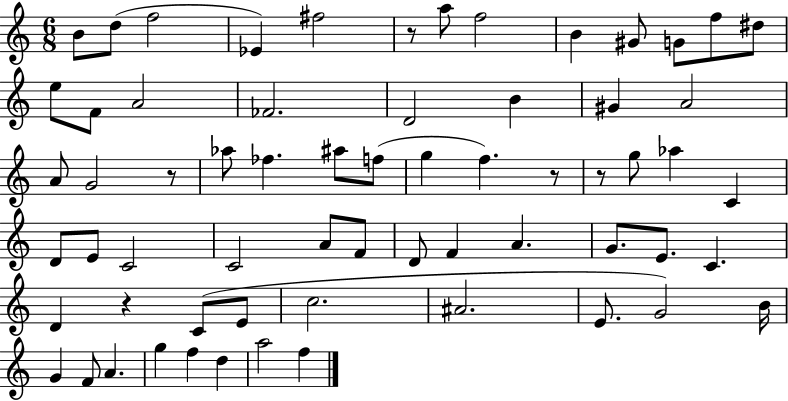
B4/e D5/e F5/h Eb4/q F#5/h R/e A5/e F5/h B4/q G#4/e G4/e F5/e D#5/e E5/e F4/e A4/h Fb4/h. D4/h B4/q G#4/q A4/h A4/e G4/h R/e Ab5/e Fb5/q. A#5/e F5/e G5/q F5/q. R/e R/e G5/e Ab5/q C4/q D4/e E4/e C4/h C4/h A4/e F4/e D4/e F4/q A4/q. G4/e. E4/e. C4/q. D4/q R/q C4/e E4/e C5/h. A#4/h. E4/e. G4/h B4/s G4/q F4/e A4/q. G5/q F5/q D5/q A5/h F5/q